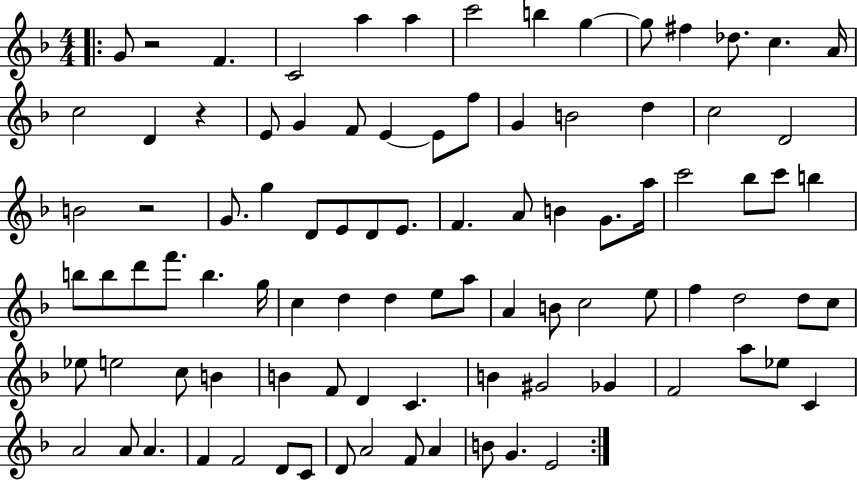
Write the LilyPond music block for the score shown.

{
  \clef treble
  \numericTimeSignature
  \time 4/4
  \key f \major
  \repeat volta 2 { \bar ".|:" g'8 r2 f'4. | c'2 a''4 a''4 | c'''2 b''4 g''4~ | g''8 fis''4 des''8. c''4. a'16 | \break c''2 d'4 r4 | e'8 g'4 f'8 e'4~ e'8 f''8 | g'4 b'2 d''4 | c''2 d'2 | \break b'2 r2 | g'8. g''4 d'8 e'8 d'8 e'8. | f'4. a'8 b'4 g'8. a''16 | c'''2 bes''8 c'''8 b''4 | \break b''8 b''8 d'''8 f'''8. b''4. g''16 | c''4 d''4 d''4 e''8 a''8 | a'4 b'8 c''2 e''8 | f''4 d''2 d''8 c''8 | \break ees''8 e''2 c''8 b'4 | b'4 f'8 d'4 c'4. | b'4 gis'2 ges'4 | f'2 a''8 ees''8 c'4 | \break a'2 a'8 a'4. | f'4 f'2 d'8 c'8 | d'8 a'2 f'8 a'4 | b'8 g'4. e'2 | \break }
}